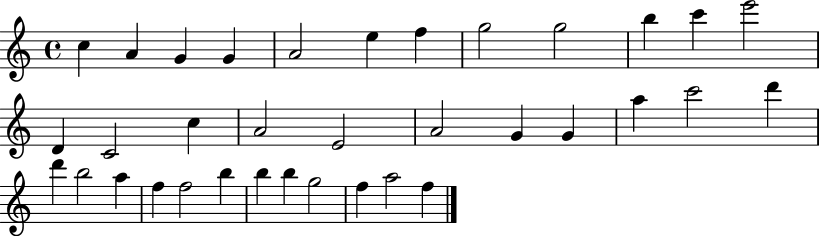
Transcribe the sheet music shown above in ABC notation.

X:1
T:
M:C
L:1/8
K:C
c2 A2 G2 G2 | A4 e2 f2 | g4 g4 | b2 c'2 e'4 |
D2 C4 c2 | A4 E4 | A4 G2 G2 | a2 c'4 d'2 |
d'2 b4 a2 | f2 f4 b2 | b2 b2 g4 | f2 a4 f2 |]